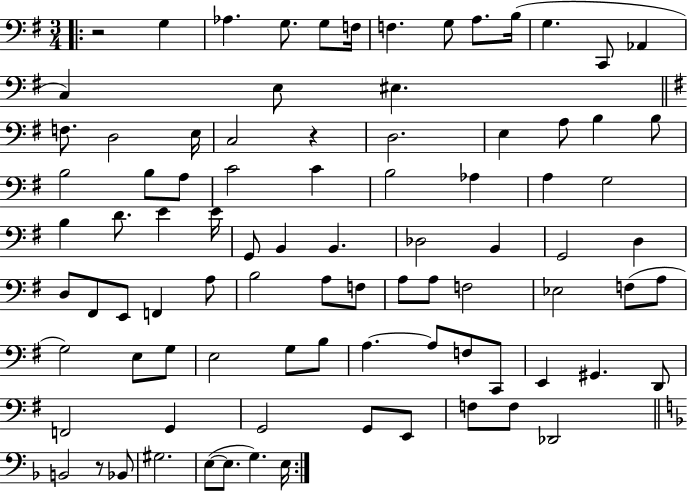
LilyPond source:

{
  \clef bass
  \numericTimeSignature
  \time 3/4
  \key g \major
  \repeat volta 2 { \bar ".|:" r2 g4 | aes4. g8. g8 f16 | f4. g8 a8. b16( | g4. c,8 aes,4 | \break c4) e8 eis4. | \bar "||" \break \key g \major f8. d2 e16 | c2 r4 | d2. | e4 a8 b4 b8 | \break b2 b8 a8 | c'2 c'4 | b2 aes4 | a4 g2 | \break b4 d'8. e'4 e'16 | g,8 b,4 b,4. | des2 b,4 | g,2 d4 | \break d8 fis,8 e,8 f,4 a8 | b2 a8 f8 | a8 a8 f2 | ees2 f8( a8 | \break g2) e8 g8 | e2 g8 b8 | a4.~ a8 f8 c,8 | e,4 gis,4. d,8 | \break f,2 g,4 | g,2 g,8 e,8 | f8 f8 des,2 | \bar "||" \break \key d \minor b,2 r8 bes,8 | gis2. | e8~( e8. g4.) e16 | }
}